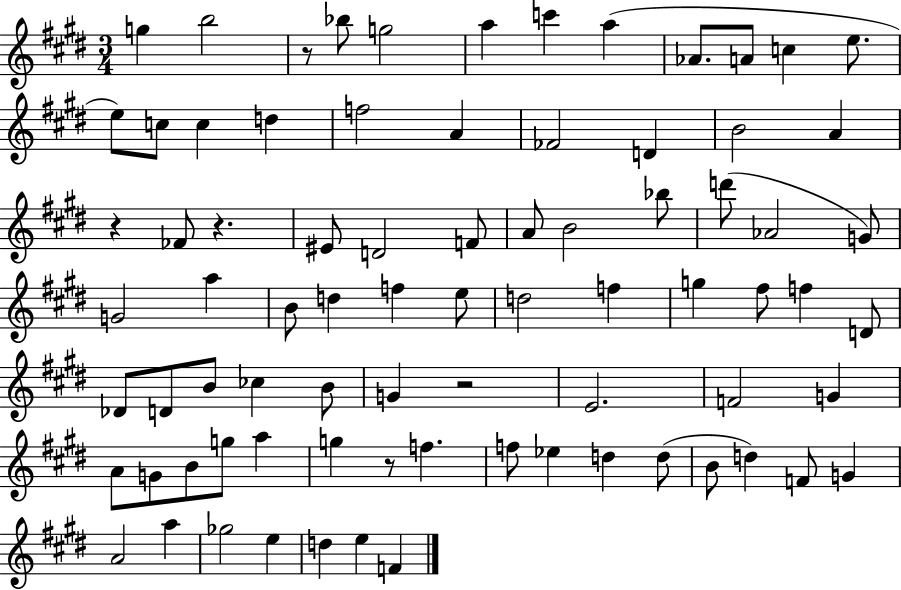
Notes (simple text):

G5/q B5/h R/e Bb5/e G5/h A5/q C6/q A5/q Ab4/e. A4/e C5/q E5/e. E5/e C5/e C5/q D5/q F5/h A4/q Fb4/h D4/q B4/h A4/q R/q Fb4/e R/q. E#4/e D4/h F4/e A4/e B4/h Bb5/e D6/e Ab4/h G4/e G4/h A5/q B4/e D5/q F5/q E5/e D5/h F5/q G5/q F#5/e F5/q D4/e Db4/e D4/e B4/e Cb5/q B4/e G4/q R/h E4/h. F4/h G4/q A4/e G4/e B4/e G5/e A5/q G5/q R/e F5/q. F5/e Eb5/q D5/q D5/e B4/e D5/q F4/e G4/q A4/h A5/q Gb5/h E5/q D5/q E5/q F4/q